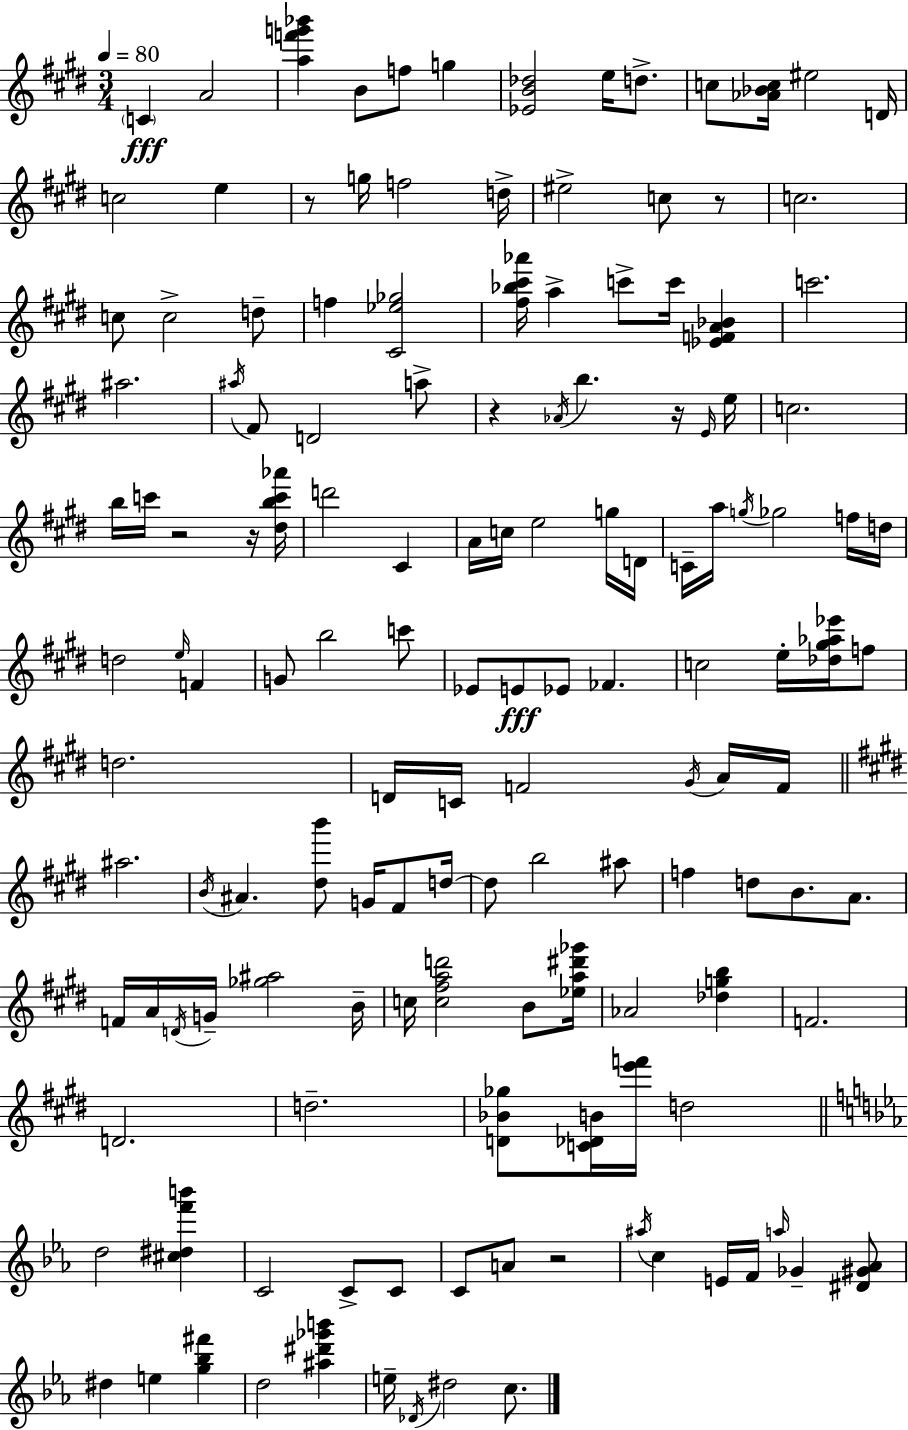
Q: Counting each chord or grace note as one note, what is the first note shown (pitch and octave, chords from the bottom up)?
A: C4